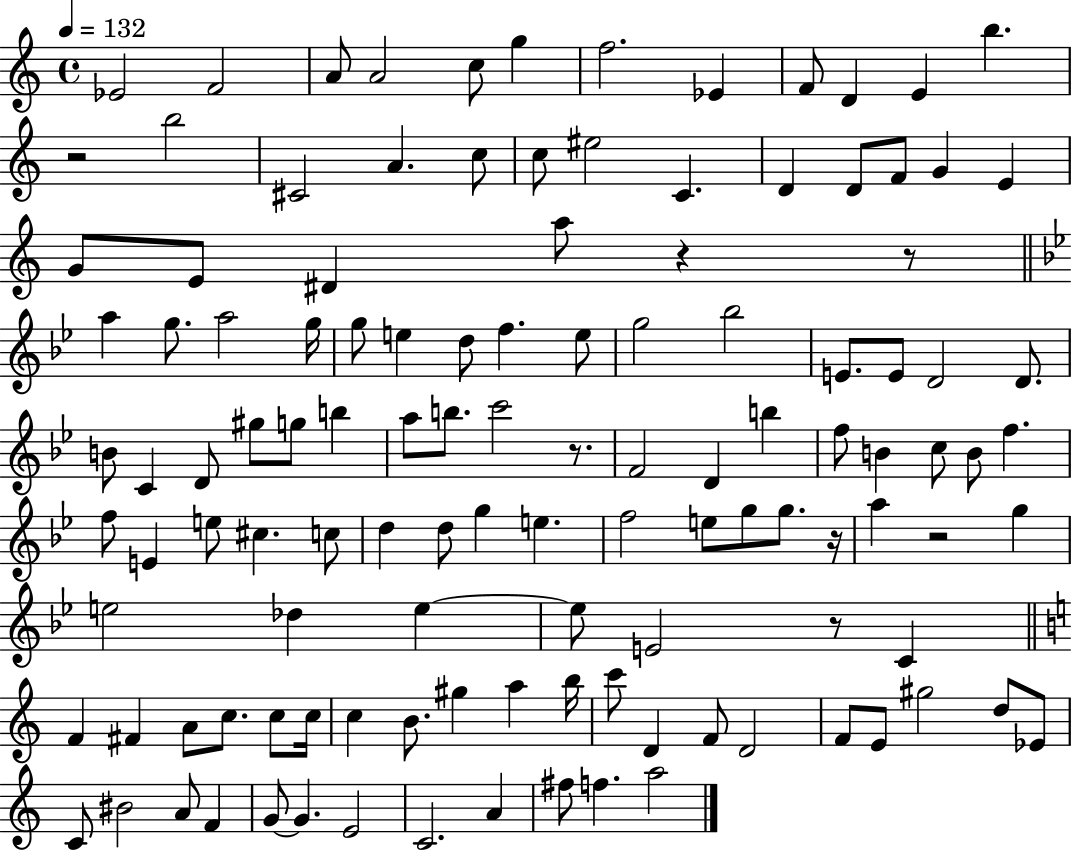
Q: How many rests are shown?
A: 7